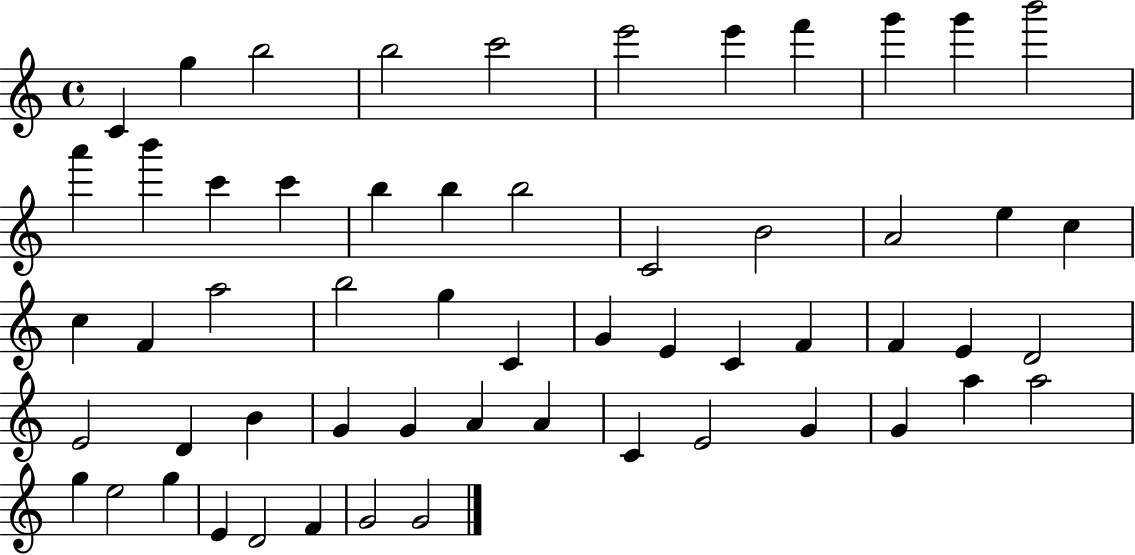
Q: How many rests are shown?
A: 0